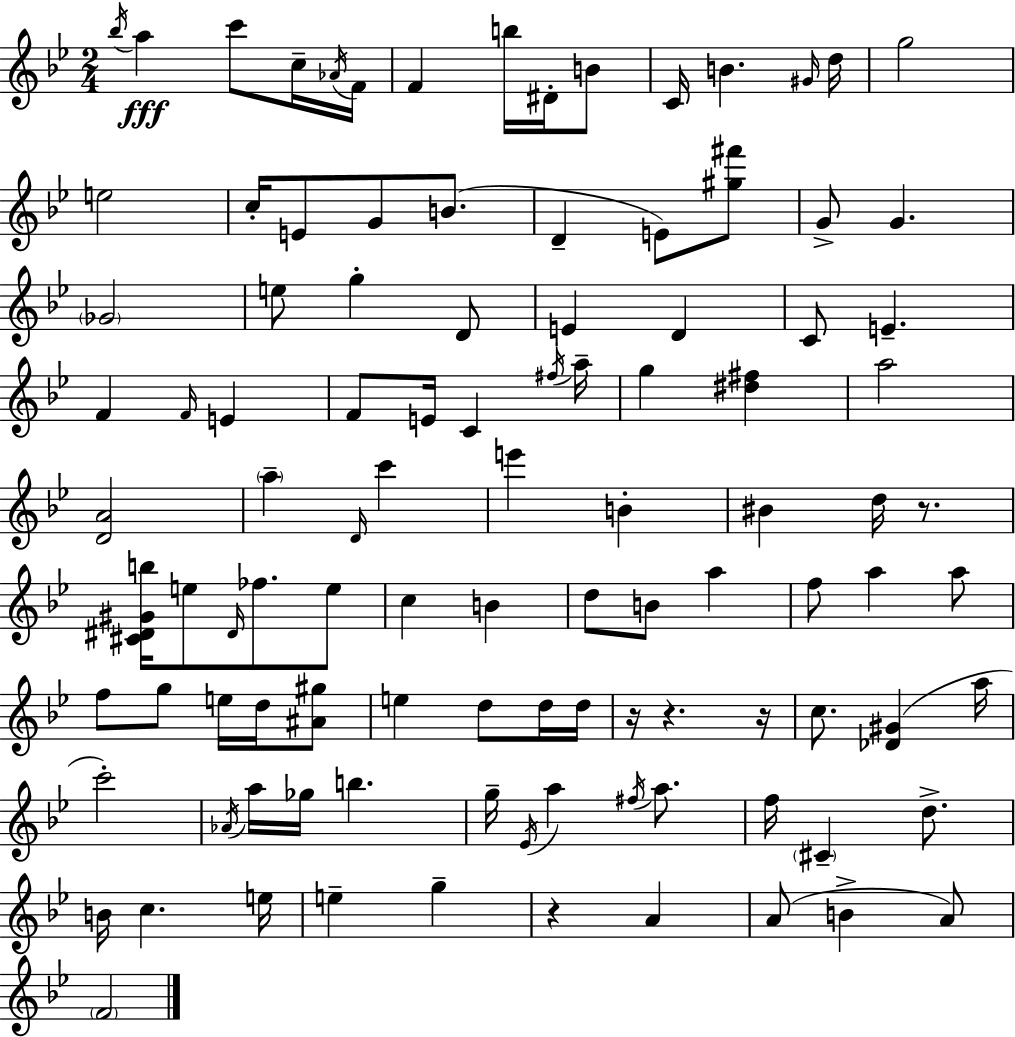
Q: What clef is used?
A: treble